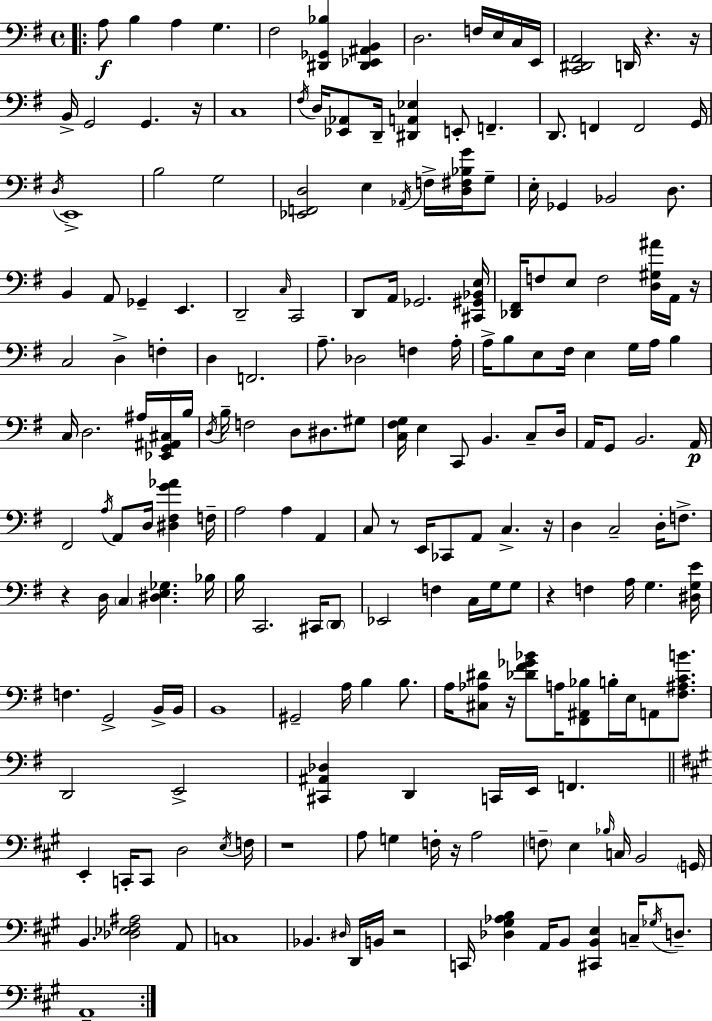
{
  \clef bass
  \time 4/4
  \defaultTimeSignature
  \key e \minor
  \repeat volta 2 { \bar ".|:" a8\f b4 a4 g4. | fis2 <dis, ges, bes>4 <dis, ees, ais, b,>4 | d2. f16 e16 c16 e,16 | <c, dis, fis,>2 d,16 r4. r16 | \break b,16-> g,2 g,4. r16 | c1 | \acciaccatura { fis16 } d16 <ees, aes,>8 d,16-- <dis, a, ees>4 e,8-. f,4.-- | d,8. f,4 f,2 g,16 | \break \acciaccatura { d16 } e,1-> | b2 g2 | <ees, f, d>2 e4 \acciaccatura { aes,16 } f16-> <d fis bes g'>16 g8-- | e16-. ges,4 bes,2 d8. | \break b,4 a,8 ges,4-- e,4. | d,2-- \grace { c16 } c,2 | d,8 a,16 ges,2. <cis, gis, bes, e>16 | <des, fis,>16 f8 e8 f2 <d gis ais'>16 a,16 r16 | \break c2 d4-> f4-. | d4 f,2. | a8.-- des2 f4 a16-. | a16-> b8 e8 fis16 e4 g16 a16 b4 | \break c16 d2. ais16 <ees, g, ais, cis>16 b16 | \acciaccatura { d16 } b16-- f2 d8 dis8. gis8 | <c fis g>16 e4 c,8 b,4. c8-- d16 | a,16 g,8 b,2. a,16\p | \break fis,2 \acciaccatura { a16 } a,8 d16 <dis fis g' aes'>4 f16-- | a2 a4 a,4 | c8 r8 e,16 ces,8 a,8 c4.-> r16 | d4 c2-- d16-. f8.-> | \break r4 d16 \parenthesize c4 <dis e ges>4. bes16 | b16 c,2. cis,16 \parenthesize d,8 | ees,2 f4 c16 g16 g8 | r4 f4 a16 g4. <dis g e'>16 | \break f4. g,2-> b,16-> b,16 | b,1 | gis,2-- a16 b4 b8. | a16 <cis aes dis'>8 r16 <des' fis' ges' bes'>8 a16 <fis, ais, bes>8 b16-. e16 a,8 <fis ais c' b'>8. | \break d,2 e,2-> | <cis, ais, des>4 d,4 c,16 e,16 f,4. | \bar "||" \break \key a \major e,4-. c,16-. c,8 d2 \acciaccatura { e16 } f16 | r1 | a8 g4 f16-. r16 a2 | \parenthesize f8-- e4 \grace { bes16 } c16 b,2 \parenthesize g,16 | \break b,4. <des ees fis ais>2 a,8 | c1 | bes,4. \grace { dis16 } d,16 b,16 r2 | c,16 <des gis aes b>4 a,16 b,8 <cis, b, e>4 c16-- \acciaccatura { ges16 } d8.-- | \break a,1-- | }
}